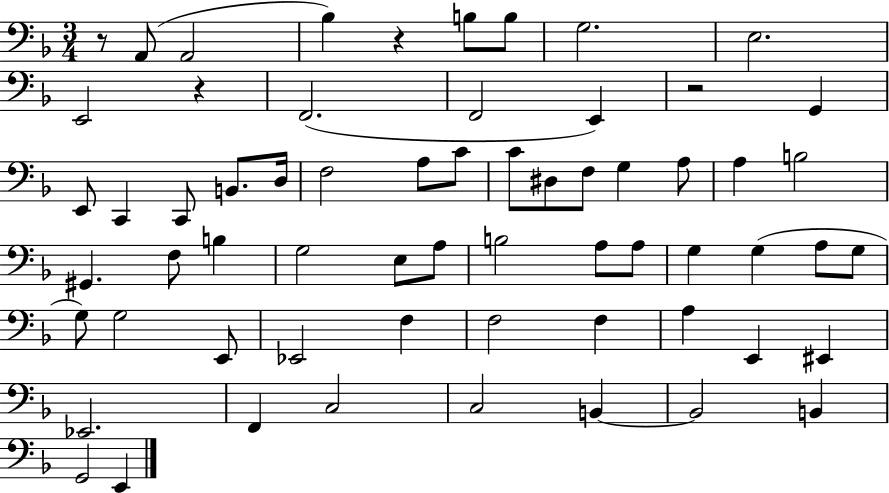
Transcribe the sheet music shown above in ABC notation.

X:1
T:
M:3/4
L:1/8
K:F clef=bass
z (A,, A,,4 | B,2) z2 =B, =B, | G,6 | E,6 |
E,,4 z2 | (F,,6 | F,,4 E,,2) | z4 G,,2 |
E,, C,,2 C,, =B,,3/2 D,/2 | F,4 A, C | C ^D, F, G,2 A, | A,2 =B,4 |
^G,,3 F, =B,2 | G,4 E, A, | =B,4 A, A, | G,2 (G,2 A, G, |
G,) G,4 E,, | _E,,4 F,2 | F,4 F,2 | A,2 E,,2 ^E,,2 |
_E,,6 | F,,2 C,4 | C,4 =B,,2- | =B,,4 =B,,2 |
G,,4 E,,2 |]